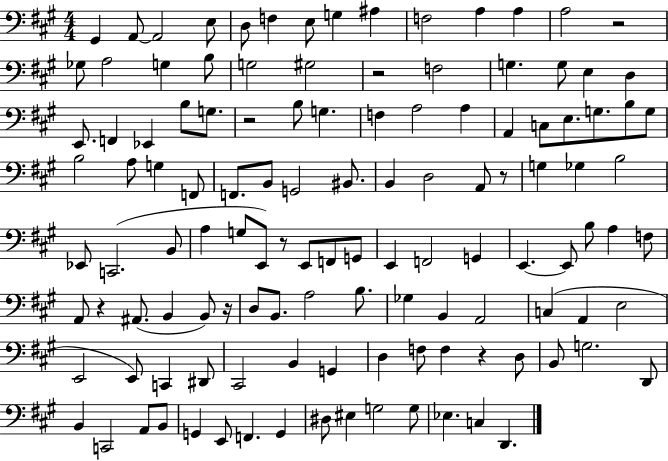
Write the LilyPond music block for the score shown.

{
  \clef bass
  \numericTimeSignature
  \time 4/4
  \key a \major
  gis,4 a,8~ a,2 e8 | d8 f4 e8 g4 ais4 | f2 a4 a4 | a2 r2 | \break ges8 a2 g4 b8 | g2 gis2 | r2 f2 | g4. g8 e4 d4 | \break e,8. f,4 ees,4 b8 g8. | r2 b8 g4. | f4 a2 a4 | a,4 c8 e8. g8. b8 g8 | \break b2 a8 g4 f,8 | f,8. b,8 g,2 bis,8. | b,4 d2 a,8 r8 | g4 ges4 b2 | \break ees,8 c,2.( b,8 | a4 g8 e,8) r8 e,8 f,8 g,8 | e,4 f,2 g,4 | e,4.~ e,8 b8 a4 f8 | \break a,8 r4 ais,8.( b,4 b,8) r16 | d8 b,8. a2 b8. | ges4 b,4 a,2 | c4( a,4 e2 | \break e,2 e,8) c,4 dis,8 | cis,2 b,4 g,4 | d4 f8 f4 r4 d8 | b,8 g2. d,8 | \break b,4 c,2 a,8 b,8 | g,4 e,8 f,4. g,4 | dis8 eis4 g2 g8 | ees4. c4 d,4. | \break \bar "|."
}